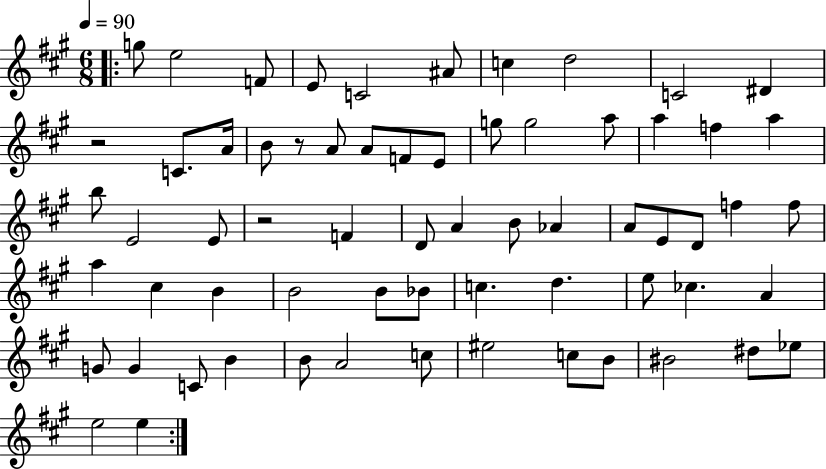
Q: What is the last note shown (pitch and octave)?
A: E5